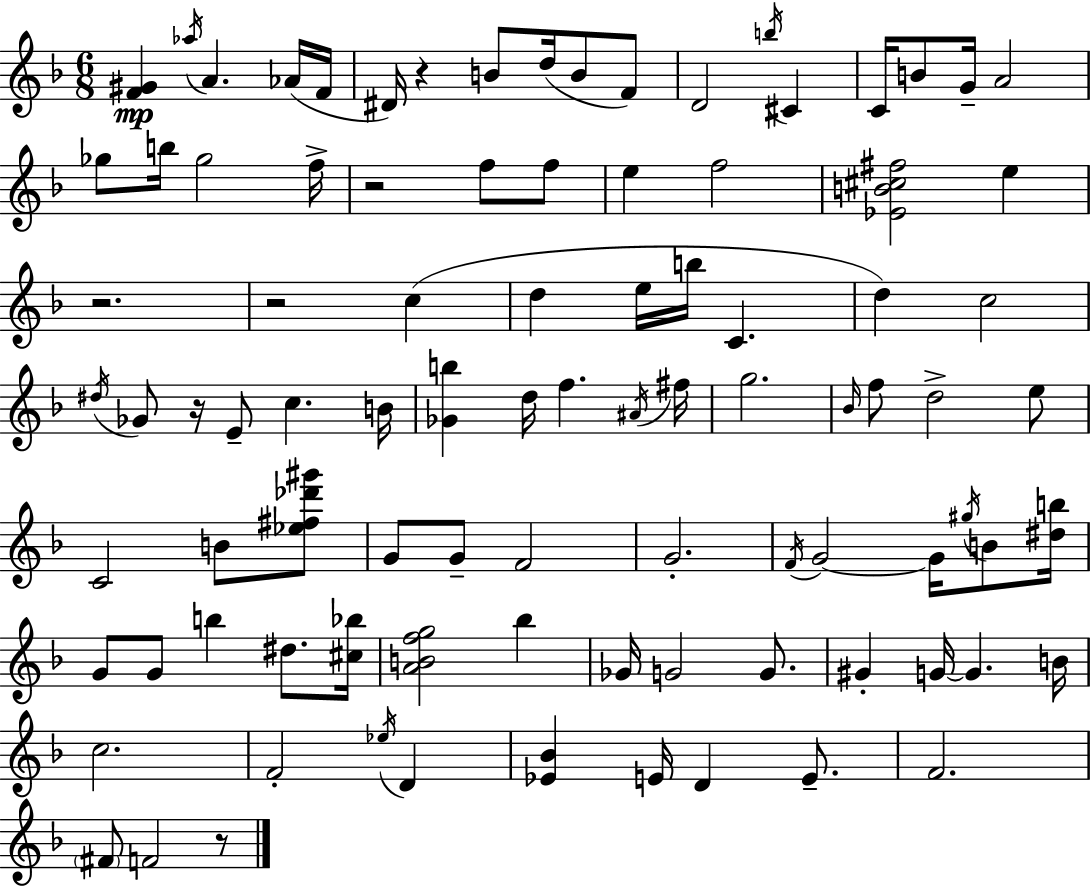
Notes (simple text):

[F4,G#4]/q {Ab5/s} A4/q. Ab4/s F4/s D#4/s R/q B4/e D5/s B4/e F4/e D4/h {B5/s} C#4/q C4/s B4/e G4/s A4/h Gb5/e B5/s Gb5/h F5/s R/h F5/e F5/e E5/q F5/h [Eb4,B4,C#5,F#5]/h E5/q R/h. R/h C5/q D5/q E5/s B5/s C4/q. D5/q C5/h {D#5/s} Gb4/e R/s E4/e C5/q. B4/s [Gb4,B5]/q D5/s F5/q. {A#4/s} F#5/s G5/h. {Bb4/s} F5/e D5/h E5/e C4/h B4/e [Eb5,F#5,Db6,G#6]/e G4/e G4/e F4/h G4/h. {F4/s} G4/h G4/s {G#5/s} B4/e [D#5,B5]/s G4/e G4/e B5/q D#5/e. [C#5,Bb5]/s [A4,B4,F5,G5]/h Bb5/q Gb4/s G4/h G4/e. G#4/q G4/s G4/q. B4/s C5/h. F4/h {Eb5/s} D4/q [Eb4,Bb4]/q E4/s D4/q E4/e. F4/h. F#4/e F4/h R/e